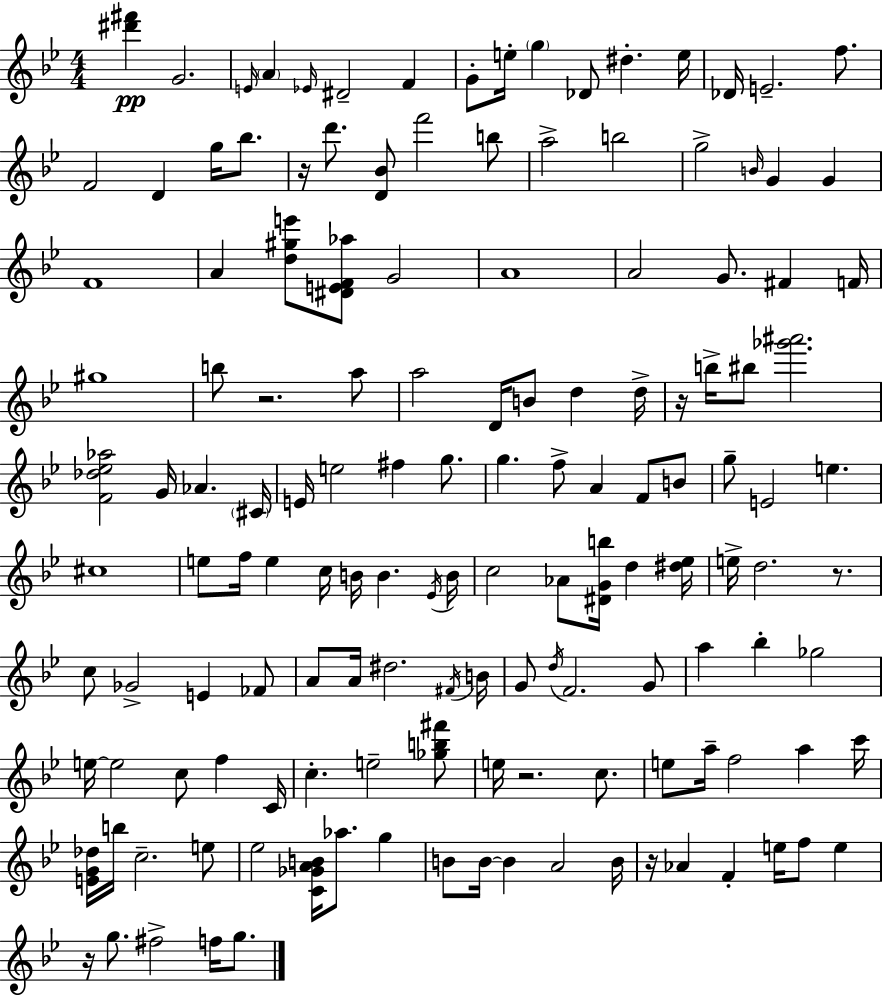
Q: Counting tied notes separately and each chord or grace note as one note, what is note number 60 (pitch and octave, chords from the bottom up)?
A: G5